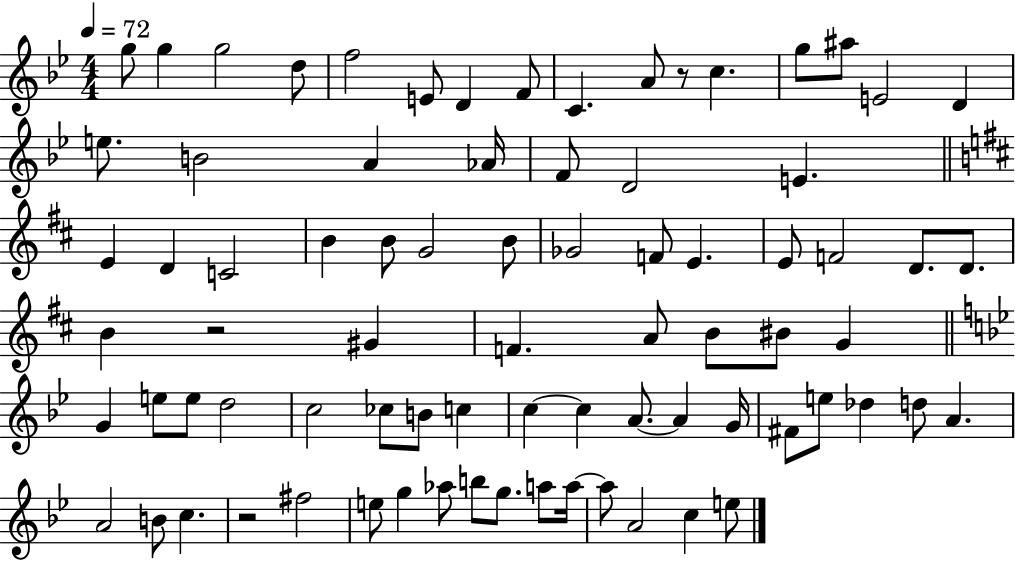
X:1
T:
M:4/4
L:1/8
Q:1/4=72
K:Bb
g g2 g4 d | f4 =E D2 F | C3 A z c3 | g ^a =E4 D2 |
=e3/2 =B4 A2 _A/2 | F D4 =E3 ||
K:Bm
E2 D2 =C4 | B2 B G4 B | _G4 =F E3 | E =F4 D3/2 D3/2 |
B2 z4 ^G2 | =F3 A B ^B G2 ||
K:Bb
G2 =e =e d4 | c4 _c =B =c2 | c2- c2 A3/2- A2 G/2 | ^F =e _d2 =d A3 |
A4 =B c3 | z4 ^f4 | =e g2 _a =b g3/2 =a =a/2- | a A4 c2 =e |]